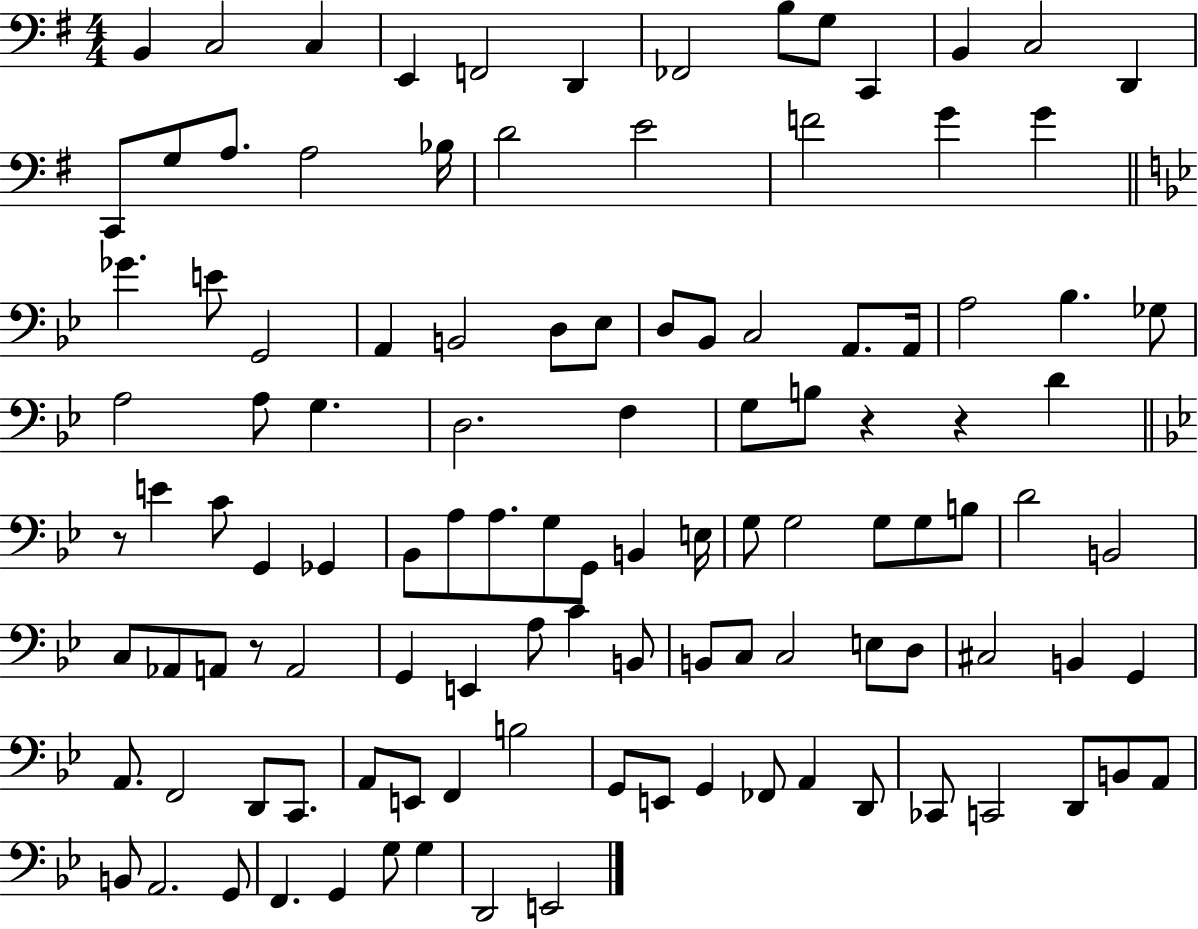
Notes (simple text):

B2/q C3/h C3/q E2/q F2/h D2/q Fb2/h B3/e G3/e C2/q B2/q C3/h D2/q C2/e G3/e A3/e. A3/h Bb3/s D4/h E4/h F4/h G4/q G4/q Gb4/q. E4/e G2/h A2/q B2/h D3/e Eb3/e D3/e Bb2/e C3/h A2/e. A2/s A3/h Bb3/q. Gb3/e A3/h A3/e G3/q. D3/h. F3/q G3/e B3/e R/q R/q D4/q R/e E4/q C4/e G2/q Gb2/q Bb2/e A3/e A3/e. G3/e G2/e B2/q E3/s G3/e G3/h G3/e G3/e B3/e D4/h B2/h C3/e Ab2/e A2/e R/e A2/h G2/q E2/q A3/e C4/q B2/e B2/e C3/e C3/h E3/e D3/e C#3/h B2/q G2/q A2/e. F2/h D2/e C2/e. A2/e E2/e F2/q B3/h G2/e E2/e G2/q Fb2/e A2/q D2/e Cb2/e C2/h D2/e B2/e A2/e B2/e A2/h. G2/e F2/q. G2/q G3/e G3/q D2/h E2/h